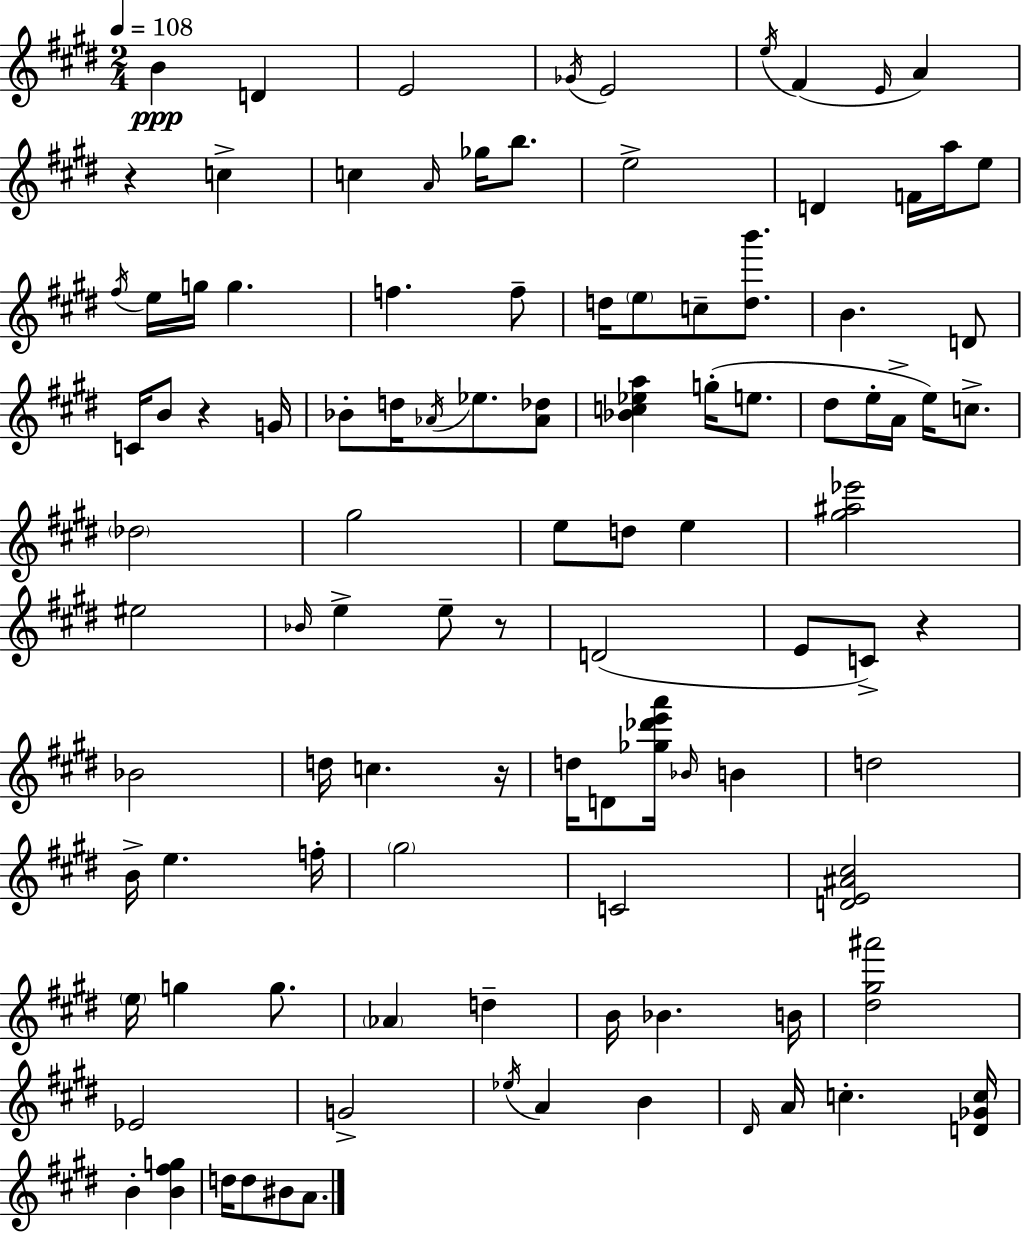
{
  \clef treble
  \numericTimeSignature
  \time 2/4
  \key e \major
  \tempo 4 = 108
  b'4\ppp d'4 | e'2 | \acciaccatura { ges'16 } e'2 | \acciaccatura { e''16 }( fis'4 \grace { e'16 } a'4) | \break r4 c''4-> | c''4 \grace { a'16 } ges''16 b''8. | e''2-> | d'4 f'16 a''16 e''8 | \break \acciaccatura { fis''16 } e''16 g''16 g''4. | f''4. f''8-- | d''16 \parenthesize e''8 c''8-- <d'' b'''>8. | b'4. d'8 | \break c'16 b'8 r4 g'16 | bes'8-. d''16 \acciaccatura { aes'16 } ees''8. <aes' des''>8 | <bes' c'' ees'' a''>4 g''16-.( e''8. | dis''8 e''16-. a'16-> e''16) c''8.-> | \break \parenthesize des''2 | gis''2 | e''8 d''8 e''4 | <gis'' ais'' ees'''>2 | \break eis''2 | \grace { bes'16 } e''4-> e''8-- r8 | d'2( | e'8 c'8->) r4 | \break bes'2 | d''16 c''4. r16 | d''16 d'8 <ges'' des''' e''' a'''>16 \grace { bes'16 } b'4 | d''2 | \break b'16-> e''4. f''16-. | \parenthesize gis''2 | c'2 | <d' e' ais' cis''>2 | \break \parenthesize e''16 g''4 g''8. | \parenthesize aes'4 d''4-- | b'16 bes'4. b'16 | <dis'' gis'' ais'''>2 | \break ees'2 | g'2-> | \acciaccatura { ees''16 } a'4 b'4 | \grace { dis'16 } a'16 c''4.-. <d' ges' c''>16 | \break b'4-. <b' fis'' g''>4 | d''16 d''8 bis'8 a'8. | \bar "|."
}